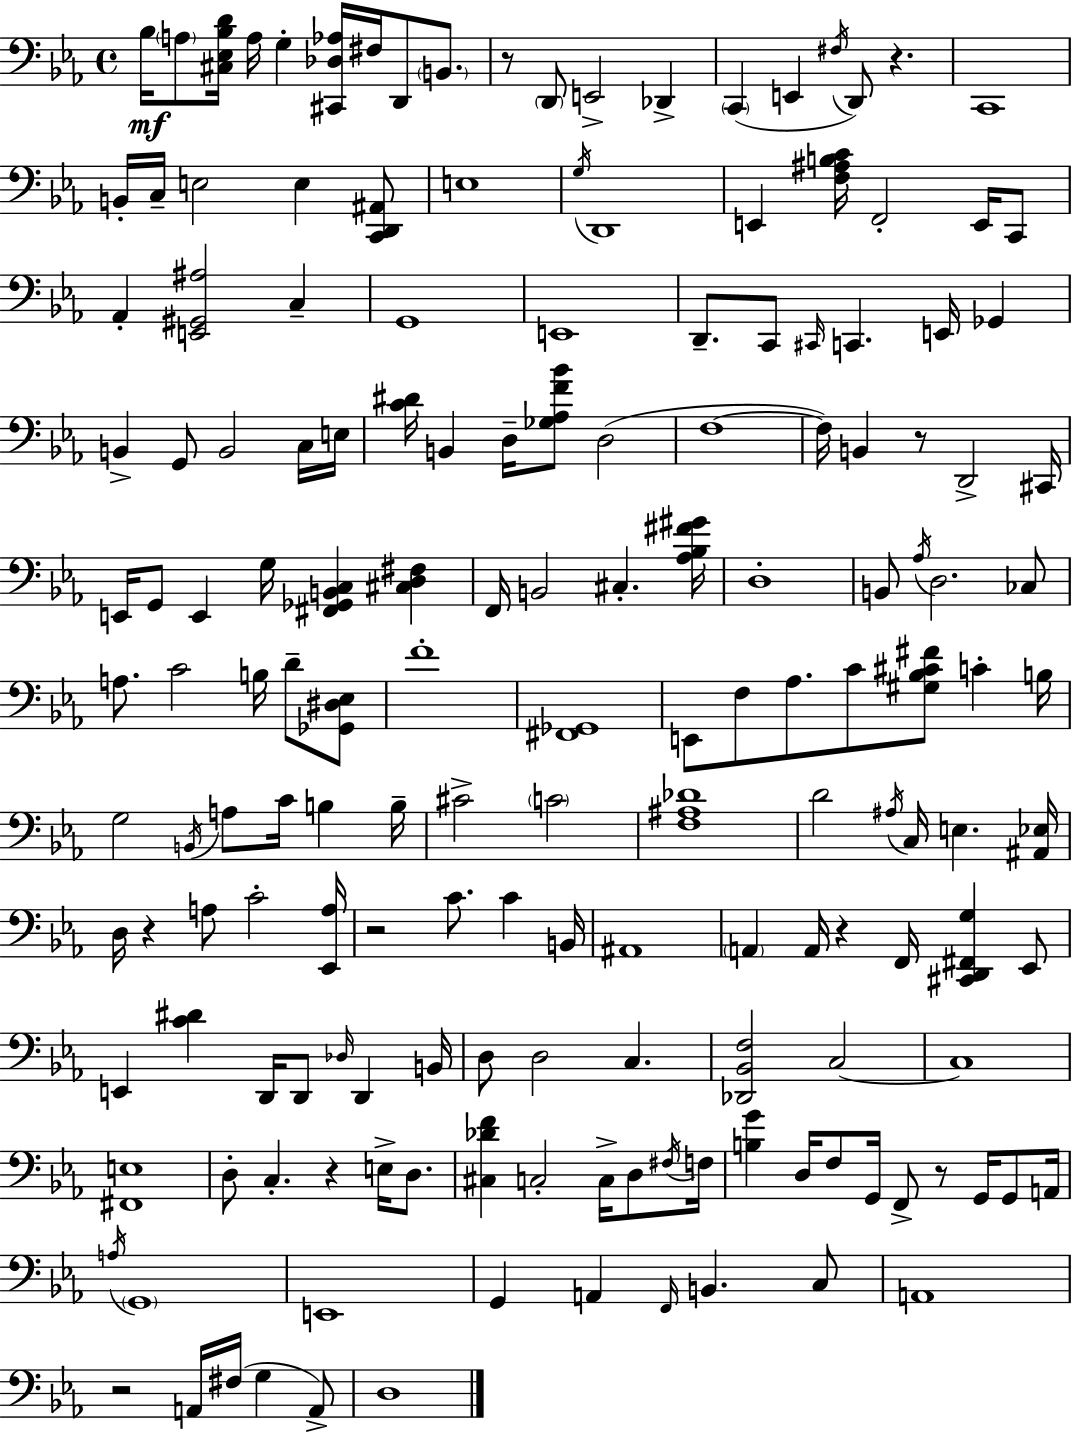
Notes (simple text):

Bb3/s A3/e [C#3,Eb3,Bb3,D4]/s A3/s G3/q [C#2,Db3,Ab3]/s F#3/s D2/e B2/e. R/e D2/e E2/h Db2/q C2/q E2/q {F#3/s} D2/e R/q. C2/w B2/s C3/s E3/h E3/q [C2,D2,A#2]/e E3/w {G3/s} D2/w E2/q [F3,A#3,B3,C4]/s F2/h E2/s C2/e Ab2/q [E2,G#2,A#3]/h C3/q G2/w E2/w D2/e. C2/e {C#2/s} C2/q. E2/s Gb2/q B2/q G2/e B2/h C3/s E3/s [C4,D#4]/s B2/q D3/s [Gb3,Ab3,F4,Bb4]/e D3/h F3/w F3/s B2/q R/e D2/h C#2/s E2/s G2/e E2/q G3/s [F#2,Gb2,B2,C3]/q [C#3,D3,F#3]/q F2/s B2/h C#3/q. [Ab3,Bb3,F#4,G#4]/s D3/w B2/e {Ab3/s} D3/h. Cb3/e A3/e. C4/h B3/s D4/e [Gb2,D#3,Eb3]/e F4/w [F#2,Gb2]/w E2/e F3/e Ab3/e. C4/e [G#3,Bb3,C#4,F#4]/e C4/q B3/s G3/h {B2/s} A3/e C4/s B3/q B3/s C#4/h C4/h [F3,A#3,Db4]/w D4/h {A#3/s} C3/s E3/q. [A#2,Eb3]/s D3/s R/q A3/e C4/h [Eb2,A3]/s R/h C4/e. C4/q B2/s A#2/w A2/q A2/s R/q F2/s [C#2,D2,F#2,G3]/q Eb2/e E2/q [C4,D#4]/q D2/s D2/e {Db3/s} D2/q B2/s D3/e D3/h C3/q. [Db2,Bb2,F3]/h C3/h C3/w [F#2,E3]/w D3/e C3/q. R/q E3/s D3/e. [C#3,Db4,F4]/q C3/h C3/s D3/e {F#3/s} F3/s [B3,G4]/q D3/s F3/e G2/s F2/e R/e G2/s G2/e A2/s {A3/s} G2/w E2/w G2/q A2/q {F2/s} B2/q. C3/e A2/w R/h A2/s F#3/s G3/q A2/e D3/w